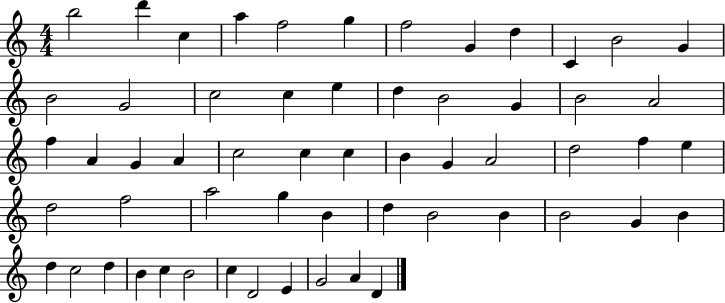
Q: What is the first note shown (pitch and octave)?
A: B5